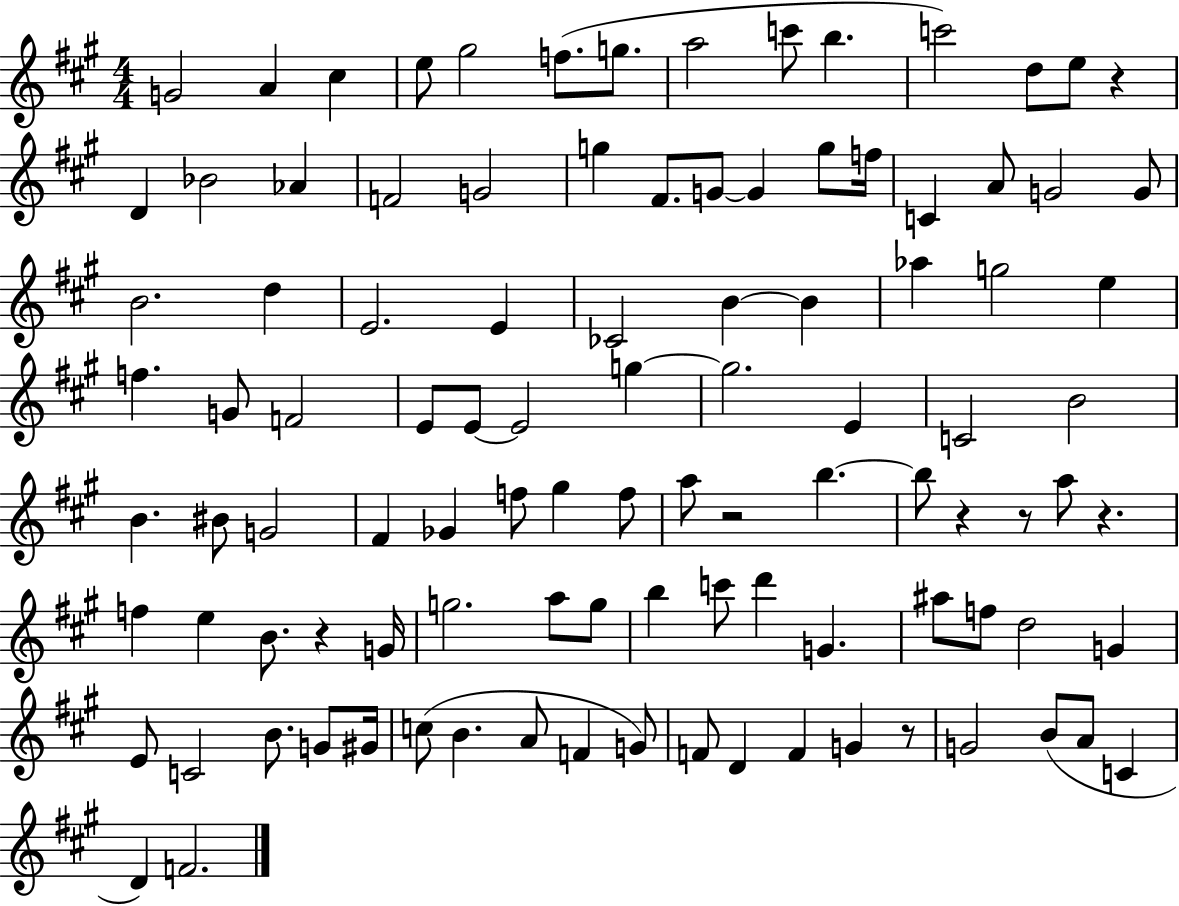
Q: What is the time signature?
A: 4/4